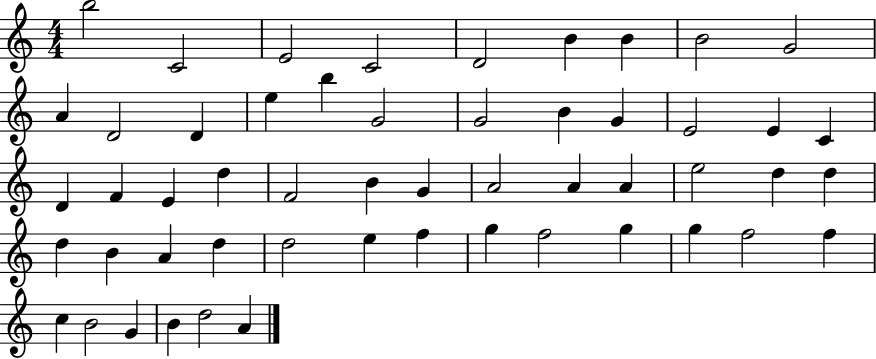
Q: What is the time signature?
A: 4/4